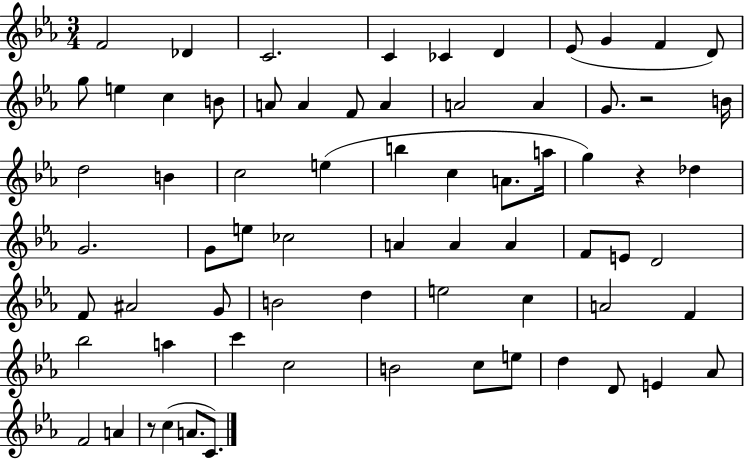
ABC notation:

X:1
T:
M:3/4
L:1/8
K:Eb
F4 _D2 | C6 | C2 _C2 D2 | (E G2 F2 D) |
g =e2 c2 =B | =A =A2 F =A2 | =A4 =A2 | G3/2 z4 =B/2 |
d4 =B2 | c4 (=e2 | =b2 c2 =A3/2 =a/2 | g2) z2 _d2 |
G6 | G =e _c4 | =A2 =A2 =A2 | F =E D4 |
F ^A4 G | =B4 d2 | =e4 c2 | =A4 F2 |
b4 =a2 | c'2 c4 | =B4 c =e | d2 D =E2 A |
F4 =A2 | z (c2 =A3/2 C3/2) |]